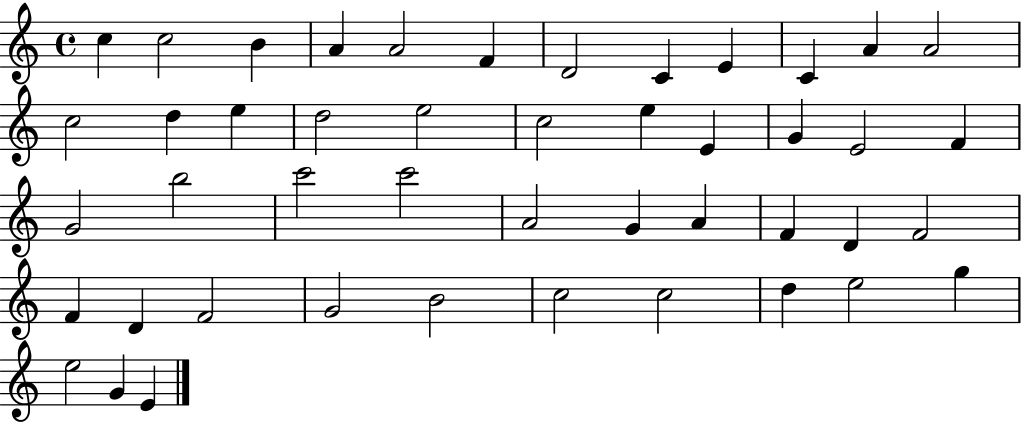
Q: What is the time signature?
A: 4/4